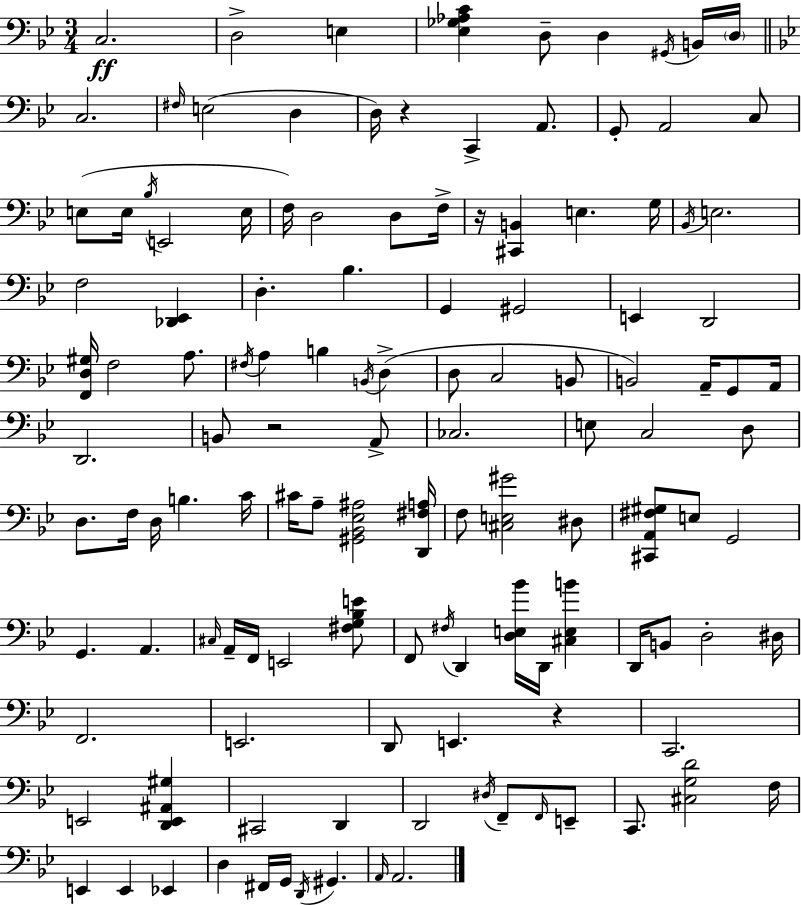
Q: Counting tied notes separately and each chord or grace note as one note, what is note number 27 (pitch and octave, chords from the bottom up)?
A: D3